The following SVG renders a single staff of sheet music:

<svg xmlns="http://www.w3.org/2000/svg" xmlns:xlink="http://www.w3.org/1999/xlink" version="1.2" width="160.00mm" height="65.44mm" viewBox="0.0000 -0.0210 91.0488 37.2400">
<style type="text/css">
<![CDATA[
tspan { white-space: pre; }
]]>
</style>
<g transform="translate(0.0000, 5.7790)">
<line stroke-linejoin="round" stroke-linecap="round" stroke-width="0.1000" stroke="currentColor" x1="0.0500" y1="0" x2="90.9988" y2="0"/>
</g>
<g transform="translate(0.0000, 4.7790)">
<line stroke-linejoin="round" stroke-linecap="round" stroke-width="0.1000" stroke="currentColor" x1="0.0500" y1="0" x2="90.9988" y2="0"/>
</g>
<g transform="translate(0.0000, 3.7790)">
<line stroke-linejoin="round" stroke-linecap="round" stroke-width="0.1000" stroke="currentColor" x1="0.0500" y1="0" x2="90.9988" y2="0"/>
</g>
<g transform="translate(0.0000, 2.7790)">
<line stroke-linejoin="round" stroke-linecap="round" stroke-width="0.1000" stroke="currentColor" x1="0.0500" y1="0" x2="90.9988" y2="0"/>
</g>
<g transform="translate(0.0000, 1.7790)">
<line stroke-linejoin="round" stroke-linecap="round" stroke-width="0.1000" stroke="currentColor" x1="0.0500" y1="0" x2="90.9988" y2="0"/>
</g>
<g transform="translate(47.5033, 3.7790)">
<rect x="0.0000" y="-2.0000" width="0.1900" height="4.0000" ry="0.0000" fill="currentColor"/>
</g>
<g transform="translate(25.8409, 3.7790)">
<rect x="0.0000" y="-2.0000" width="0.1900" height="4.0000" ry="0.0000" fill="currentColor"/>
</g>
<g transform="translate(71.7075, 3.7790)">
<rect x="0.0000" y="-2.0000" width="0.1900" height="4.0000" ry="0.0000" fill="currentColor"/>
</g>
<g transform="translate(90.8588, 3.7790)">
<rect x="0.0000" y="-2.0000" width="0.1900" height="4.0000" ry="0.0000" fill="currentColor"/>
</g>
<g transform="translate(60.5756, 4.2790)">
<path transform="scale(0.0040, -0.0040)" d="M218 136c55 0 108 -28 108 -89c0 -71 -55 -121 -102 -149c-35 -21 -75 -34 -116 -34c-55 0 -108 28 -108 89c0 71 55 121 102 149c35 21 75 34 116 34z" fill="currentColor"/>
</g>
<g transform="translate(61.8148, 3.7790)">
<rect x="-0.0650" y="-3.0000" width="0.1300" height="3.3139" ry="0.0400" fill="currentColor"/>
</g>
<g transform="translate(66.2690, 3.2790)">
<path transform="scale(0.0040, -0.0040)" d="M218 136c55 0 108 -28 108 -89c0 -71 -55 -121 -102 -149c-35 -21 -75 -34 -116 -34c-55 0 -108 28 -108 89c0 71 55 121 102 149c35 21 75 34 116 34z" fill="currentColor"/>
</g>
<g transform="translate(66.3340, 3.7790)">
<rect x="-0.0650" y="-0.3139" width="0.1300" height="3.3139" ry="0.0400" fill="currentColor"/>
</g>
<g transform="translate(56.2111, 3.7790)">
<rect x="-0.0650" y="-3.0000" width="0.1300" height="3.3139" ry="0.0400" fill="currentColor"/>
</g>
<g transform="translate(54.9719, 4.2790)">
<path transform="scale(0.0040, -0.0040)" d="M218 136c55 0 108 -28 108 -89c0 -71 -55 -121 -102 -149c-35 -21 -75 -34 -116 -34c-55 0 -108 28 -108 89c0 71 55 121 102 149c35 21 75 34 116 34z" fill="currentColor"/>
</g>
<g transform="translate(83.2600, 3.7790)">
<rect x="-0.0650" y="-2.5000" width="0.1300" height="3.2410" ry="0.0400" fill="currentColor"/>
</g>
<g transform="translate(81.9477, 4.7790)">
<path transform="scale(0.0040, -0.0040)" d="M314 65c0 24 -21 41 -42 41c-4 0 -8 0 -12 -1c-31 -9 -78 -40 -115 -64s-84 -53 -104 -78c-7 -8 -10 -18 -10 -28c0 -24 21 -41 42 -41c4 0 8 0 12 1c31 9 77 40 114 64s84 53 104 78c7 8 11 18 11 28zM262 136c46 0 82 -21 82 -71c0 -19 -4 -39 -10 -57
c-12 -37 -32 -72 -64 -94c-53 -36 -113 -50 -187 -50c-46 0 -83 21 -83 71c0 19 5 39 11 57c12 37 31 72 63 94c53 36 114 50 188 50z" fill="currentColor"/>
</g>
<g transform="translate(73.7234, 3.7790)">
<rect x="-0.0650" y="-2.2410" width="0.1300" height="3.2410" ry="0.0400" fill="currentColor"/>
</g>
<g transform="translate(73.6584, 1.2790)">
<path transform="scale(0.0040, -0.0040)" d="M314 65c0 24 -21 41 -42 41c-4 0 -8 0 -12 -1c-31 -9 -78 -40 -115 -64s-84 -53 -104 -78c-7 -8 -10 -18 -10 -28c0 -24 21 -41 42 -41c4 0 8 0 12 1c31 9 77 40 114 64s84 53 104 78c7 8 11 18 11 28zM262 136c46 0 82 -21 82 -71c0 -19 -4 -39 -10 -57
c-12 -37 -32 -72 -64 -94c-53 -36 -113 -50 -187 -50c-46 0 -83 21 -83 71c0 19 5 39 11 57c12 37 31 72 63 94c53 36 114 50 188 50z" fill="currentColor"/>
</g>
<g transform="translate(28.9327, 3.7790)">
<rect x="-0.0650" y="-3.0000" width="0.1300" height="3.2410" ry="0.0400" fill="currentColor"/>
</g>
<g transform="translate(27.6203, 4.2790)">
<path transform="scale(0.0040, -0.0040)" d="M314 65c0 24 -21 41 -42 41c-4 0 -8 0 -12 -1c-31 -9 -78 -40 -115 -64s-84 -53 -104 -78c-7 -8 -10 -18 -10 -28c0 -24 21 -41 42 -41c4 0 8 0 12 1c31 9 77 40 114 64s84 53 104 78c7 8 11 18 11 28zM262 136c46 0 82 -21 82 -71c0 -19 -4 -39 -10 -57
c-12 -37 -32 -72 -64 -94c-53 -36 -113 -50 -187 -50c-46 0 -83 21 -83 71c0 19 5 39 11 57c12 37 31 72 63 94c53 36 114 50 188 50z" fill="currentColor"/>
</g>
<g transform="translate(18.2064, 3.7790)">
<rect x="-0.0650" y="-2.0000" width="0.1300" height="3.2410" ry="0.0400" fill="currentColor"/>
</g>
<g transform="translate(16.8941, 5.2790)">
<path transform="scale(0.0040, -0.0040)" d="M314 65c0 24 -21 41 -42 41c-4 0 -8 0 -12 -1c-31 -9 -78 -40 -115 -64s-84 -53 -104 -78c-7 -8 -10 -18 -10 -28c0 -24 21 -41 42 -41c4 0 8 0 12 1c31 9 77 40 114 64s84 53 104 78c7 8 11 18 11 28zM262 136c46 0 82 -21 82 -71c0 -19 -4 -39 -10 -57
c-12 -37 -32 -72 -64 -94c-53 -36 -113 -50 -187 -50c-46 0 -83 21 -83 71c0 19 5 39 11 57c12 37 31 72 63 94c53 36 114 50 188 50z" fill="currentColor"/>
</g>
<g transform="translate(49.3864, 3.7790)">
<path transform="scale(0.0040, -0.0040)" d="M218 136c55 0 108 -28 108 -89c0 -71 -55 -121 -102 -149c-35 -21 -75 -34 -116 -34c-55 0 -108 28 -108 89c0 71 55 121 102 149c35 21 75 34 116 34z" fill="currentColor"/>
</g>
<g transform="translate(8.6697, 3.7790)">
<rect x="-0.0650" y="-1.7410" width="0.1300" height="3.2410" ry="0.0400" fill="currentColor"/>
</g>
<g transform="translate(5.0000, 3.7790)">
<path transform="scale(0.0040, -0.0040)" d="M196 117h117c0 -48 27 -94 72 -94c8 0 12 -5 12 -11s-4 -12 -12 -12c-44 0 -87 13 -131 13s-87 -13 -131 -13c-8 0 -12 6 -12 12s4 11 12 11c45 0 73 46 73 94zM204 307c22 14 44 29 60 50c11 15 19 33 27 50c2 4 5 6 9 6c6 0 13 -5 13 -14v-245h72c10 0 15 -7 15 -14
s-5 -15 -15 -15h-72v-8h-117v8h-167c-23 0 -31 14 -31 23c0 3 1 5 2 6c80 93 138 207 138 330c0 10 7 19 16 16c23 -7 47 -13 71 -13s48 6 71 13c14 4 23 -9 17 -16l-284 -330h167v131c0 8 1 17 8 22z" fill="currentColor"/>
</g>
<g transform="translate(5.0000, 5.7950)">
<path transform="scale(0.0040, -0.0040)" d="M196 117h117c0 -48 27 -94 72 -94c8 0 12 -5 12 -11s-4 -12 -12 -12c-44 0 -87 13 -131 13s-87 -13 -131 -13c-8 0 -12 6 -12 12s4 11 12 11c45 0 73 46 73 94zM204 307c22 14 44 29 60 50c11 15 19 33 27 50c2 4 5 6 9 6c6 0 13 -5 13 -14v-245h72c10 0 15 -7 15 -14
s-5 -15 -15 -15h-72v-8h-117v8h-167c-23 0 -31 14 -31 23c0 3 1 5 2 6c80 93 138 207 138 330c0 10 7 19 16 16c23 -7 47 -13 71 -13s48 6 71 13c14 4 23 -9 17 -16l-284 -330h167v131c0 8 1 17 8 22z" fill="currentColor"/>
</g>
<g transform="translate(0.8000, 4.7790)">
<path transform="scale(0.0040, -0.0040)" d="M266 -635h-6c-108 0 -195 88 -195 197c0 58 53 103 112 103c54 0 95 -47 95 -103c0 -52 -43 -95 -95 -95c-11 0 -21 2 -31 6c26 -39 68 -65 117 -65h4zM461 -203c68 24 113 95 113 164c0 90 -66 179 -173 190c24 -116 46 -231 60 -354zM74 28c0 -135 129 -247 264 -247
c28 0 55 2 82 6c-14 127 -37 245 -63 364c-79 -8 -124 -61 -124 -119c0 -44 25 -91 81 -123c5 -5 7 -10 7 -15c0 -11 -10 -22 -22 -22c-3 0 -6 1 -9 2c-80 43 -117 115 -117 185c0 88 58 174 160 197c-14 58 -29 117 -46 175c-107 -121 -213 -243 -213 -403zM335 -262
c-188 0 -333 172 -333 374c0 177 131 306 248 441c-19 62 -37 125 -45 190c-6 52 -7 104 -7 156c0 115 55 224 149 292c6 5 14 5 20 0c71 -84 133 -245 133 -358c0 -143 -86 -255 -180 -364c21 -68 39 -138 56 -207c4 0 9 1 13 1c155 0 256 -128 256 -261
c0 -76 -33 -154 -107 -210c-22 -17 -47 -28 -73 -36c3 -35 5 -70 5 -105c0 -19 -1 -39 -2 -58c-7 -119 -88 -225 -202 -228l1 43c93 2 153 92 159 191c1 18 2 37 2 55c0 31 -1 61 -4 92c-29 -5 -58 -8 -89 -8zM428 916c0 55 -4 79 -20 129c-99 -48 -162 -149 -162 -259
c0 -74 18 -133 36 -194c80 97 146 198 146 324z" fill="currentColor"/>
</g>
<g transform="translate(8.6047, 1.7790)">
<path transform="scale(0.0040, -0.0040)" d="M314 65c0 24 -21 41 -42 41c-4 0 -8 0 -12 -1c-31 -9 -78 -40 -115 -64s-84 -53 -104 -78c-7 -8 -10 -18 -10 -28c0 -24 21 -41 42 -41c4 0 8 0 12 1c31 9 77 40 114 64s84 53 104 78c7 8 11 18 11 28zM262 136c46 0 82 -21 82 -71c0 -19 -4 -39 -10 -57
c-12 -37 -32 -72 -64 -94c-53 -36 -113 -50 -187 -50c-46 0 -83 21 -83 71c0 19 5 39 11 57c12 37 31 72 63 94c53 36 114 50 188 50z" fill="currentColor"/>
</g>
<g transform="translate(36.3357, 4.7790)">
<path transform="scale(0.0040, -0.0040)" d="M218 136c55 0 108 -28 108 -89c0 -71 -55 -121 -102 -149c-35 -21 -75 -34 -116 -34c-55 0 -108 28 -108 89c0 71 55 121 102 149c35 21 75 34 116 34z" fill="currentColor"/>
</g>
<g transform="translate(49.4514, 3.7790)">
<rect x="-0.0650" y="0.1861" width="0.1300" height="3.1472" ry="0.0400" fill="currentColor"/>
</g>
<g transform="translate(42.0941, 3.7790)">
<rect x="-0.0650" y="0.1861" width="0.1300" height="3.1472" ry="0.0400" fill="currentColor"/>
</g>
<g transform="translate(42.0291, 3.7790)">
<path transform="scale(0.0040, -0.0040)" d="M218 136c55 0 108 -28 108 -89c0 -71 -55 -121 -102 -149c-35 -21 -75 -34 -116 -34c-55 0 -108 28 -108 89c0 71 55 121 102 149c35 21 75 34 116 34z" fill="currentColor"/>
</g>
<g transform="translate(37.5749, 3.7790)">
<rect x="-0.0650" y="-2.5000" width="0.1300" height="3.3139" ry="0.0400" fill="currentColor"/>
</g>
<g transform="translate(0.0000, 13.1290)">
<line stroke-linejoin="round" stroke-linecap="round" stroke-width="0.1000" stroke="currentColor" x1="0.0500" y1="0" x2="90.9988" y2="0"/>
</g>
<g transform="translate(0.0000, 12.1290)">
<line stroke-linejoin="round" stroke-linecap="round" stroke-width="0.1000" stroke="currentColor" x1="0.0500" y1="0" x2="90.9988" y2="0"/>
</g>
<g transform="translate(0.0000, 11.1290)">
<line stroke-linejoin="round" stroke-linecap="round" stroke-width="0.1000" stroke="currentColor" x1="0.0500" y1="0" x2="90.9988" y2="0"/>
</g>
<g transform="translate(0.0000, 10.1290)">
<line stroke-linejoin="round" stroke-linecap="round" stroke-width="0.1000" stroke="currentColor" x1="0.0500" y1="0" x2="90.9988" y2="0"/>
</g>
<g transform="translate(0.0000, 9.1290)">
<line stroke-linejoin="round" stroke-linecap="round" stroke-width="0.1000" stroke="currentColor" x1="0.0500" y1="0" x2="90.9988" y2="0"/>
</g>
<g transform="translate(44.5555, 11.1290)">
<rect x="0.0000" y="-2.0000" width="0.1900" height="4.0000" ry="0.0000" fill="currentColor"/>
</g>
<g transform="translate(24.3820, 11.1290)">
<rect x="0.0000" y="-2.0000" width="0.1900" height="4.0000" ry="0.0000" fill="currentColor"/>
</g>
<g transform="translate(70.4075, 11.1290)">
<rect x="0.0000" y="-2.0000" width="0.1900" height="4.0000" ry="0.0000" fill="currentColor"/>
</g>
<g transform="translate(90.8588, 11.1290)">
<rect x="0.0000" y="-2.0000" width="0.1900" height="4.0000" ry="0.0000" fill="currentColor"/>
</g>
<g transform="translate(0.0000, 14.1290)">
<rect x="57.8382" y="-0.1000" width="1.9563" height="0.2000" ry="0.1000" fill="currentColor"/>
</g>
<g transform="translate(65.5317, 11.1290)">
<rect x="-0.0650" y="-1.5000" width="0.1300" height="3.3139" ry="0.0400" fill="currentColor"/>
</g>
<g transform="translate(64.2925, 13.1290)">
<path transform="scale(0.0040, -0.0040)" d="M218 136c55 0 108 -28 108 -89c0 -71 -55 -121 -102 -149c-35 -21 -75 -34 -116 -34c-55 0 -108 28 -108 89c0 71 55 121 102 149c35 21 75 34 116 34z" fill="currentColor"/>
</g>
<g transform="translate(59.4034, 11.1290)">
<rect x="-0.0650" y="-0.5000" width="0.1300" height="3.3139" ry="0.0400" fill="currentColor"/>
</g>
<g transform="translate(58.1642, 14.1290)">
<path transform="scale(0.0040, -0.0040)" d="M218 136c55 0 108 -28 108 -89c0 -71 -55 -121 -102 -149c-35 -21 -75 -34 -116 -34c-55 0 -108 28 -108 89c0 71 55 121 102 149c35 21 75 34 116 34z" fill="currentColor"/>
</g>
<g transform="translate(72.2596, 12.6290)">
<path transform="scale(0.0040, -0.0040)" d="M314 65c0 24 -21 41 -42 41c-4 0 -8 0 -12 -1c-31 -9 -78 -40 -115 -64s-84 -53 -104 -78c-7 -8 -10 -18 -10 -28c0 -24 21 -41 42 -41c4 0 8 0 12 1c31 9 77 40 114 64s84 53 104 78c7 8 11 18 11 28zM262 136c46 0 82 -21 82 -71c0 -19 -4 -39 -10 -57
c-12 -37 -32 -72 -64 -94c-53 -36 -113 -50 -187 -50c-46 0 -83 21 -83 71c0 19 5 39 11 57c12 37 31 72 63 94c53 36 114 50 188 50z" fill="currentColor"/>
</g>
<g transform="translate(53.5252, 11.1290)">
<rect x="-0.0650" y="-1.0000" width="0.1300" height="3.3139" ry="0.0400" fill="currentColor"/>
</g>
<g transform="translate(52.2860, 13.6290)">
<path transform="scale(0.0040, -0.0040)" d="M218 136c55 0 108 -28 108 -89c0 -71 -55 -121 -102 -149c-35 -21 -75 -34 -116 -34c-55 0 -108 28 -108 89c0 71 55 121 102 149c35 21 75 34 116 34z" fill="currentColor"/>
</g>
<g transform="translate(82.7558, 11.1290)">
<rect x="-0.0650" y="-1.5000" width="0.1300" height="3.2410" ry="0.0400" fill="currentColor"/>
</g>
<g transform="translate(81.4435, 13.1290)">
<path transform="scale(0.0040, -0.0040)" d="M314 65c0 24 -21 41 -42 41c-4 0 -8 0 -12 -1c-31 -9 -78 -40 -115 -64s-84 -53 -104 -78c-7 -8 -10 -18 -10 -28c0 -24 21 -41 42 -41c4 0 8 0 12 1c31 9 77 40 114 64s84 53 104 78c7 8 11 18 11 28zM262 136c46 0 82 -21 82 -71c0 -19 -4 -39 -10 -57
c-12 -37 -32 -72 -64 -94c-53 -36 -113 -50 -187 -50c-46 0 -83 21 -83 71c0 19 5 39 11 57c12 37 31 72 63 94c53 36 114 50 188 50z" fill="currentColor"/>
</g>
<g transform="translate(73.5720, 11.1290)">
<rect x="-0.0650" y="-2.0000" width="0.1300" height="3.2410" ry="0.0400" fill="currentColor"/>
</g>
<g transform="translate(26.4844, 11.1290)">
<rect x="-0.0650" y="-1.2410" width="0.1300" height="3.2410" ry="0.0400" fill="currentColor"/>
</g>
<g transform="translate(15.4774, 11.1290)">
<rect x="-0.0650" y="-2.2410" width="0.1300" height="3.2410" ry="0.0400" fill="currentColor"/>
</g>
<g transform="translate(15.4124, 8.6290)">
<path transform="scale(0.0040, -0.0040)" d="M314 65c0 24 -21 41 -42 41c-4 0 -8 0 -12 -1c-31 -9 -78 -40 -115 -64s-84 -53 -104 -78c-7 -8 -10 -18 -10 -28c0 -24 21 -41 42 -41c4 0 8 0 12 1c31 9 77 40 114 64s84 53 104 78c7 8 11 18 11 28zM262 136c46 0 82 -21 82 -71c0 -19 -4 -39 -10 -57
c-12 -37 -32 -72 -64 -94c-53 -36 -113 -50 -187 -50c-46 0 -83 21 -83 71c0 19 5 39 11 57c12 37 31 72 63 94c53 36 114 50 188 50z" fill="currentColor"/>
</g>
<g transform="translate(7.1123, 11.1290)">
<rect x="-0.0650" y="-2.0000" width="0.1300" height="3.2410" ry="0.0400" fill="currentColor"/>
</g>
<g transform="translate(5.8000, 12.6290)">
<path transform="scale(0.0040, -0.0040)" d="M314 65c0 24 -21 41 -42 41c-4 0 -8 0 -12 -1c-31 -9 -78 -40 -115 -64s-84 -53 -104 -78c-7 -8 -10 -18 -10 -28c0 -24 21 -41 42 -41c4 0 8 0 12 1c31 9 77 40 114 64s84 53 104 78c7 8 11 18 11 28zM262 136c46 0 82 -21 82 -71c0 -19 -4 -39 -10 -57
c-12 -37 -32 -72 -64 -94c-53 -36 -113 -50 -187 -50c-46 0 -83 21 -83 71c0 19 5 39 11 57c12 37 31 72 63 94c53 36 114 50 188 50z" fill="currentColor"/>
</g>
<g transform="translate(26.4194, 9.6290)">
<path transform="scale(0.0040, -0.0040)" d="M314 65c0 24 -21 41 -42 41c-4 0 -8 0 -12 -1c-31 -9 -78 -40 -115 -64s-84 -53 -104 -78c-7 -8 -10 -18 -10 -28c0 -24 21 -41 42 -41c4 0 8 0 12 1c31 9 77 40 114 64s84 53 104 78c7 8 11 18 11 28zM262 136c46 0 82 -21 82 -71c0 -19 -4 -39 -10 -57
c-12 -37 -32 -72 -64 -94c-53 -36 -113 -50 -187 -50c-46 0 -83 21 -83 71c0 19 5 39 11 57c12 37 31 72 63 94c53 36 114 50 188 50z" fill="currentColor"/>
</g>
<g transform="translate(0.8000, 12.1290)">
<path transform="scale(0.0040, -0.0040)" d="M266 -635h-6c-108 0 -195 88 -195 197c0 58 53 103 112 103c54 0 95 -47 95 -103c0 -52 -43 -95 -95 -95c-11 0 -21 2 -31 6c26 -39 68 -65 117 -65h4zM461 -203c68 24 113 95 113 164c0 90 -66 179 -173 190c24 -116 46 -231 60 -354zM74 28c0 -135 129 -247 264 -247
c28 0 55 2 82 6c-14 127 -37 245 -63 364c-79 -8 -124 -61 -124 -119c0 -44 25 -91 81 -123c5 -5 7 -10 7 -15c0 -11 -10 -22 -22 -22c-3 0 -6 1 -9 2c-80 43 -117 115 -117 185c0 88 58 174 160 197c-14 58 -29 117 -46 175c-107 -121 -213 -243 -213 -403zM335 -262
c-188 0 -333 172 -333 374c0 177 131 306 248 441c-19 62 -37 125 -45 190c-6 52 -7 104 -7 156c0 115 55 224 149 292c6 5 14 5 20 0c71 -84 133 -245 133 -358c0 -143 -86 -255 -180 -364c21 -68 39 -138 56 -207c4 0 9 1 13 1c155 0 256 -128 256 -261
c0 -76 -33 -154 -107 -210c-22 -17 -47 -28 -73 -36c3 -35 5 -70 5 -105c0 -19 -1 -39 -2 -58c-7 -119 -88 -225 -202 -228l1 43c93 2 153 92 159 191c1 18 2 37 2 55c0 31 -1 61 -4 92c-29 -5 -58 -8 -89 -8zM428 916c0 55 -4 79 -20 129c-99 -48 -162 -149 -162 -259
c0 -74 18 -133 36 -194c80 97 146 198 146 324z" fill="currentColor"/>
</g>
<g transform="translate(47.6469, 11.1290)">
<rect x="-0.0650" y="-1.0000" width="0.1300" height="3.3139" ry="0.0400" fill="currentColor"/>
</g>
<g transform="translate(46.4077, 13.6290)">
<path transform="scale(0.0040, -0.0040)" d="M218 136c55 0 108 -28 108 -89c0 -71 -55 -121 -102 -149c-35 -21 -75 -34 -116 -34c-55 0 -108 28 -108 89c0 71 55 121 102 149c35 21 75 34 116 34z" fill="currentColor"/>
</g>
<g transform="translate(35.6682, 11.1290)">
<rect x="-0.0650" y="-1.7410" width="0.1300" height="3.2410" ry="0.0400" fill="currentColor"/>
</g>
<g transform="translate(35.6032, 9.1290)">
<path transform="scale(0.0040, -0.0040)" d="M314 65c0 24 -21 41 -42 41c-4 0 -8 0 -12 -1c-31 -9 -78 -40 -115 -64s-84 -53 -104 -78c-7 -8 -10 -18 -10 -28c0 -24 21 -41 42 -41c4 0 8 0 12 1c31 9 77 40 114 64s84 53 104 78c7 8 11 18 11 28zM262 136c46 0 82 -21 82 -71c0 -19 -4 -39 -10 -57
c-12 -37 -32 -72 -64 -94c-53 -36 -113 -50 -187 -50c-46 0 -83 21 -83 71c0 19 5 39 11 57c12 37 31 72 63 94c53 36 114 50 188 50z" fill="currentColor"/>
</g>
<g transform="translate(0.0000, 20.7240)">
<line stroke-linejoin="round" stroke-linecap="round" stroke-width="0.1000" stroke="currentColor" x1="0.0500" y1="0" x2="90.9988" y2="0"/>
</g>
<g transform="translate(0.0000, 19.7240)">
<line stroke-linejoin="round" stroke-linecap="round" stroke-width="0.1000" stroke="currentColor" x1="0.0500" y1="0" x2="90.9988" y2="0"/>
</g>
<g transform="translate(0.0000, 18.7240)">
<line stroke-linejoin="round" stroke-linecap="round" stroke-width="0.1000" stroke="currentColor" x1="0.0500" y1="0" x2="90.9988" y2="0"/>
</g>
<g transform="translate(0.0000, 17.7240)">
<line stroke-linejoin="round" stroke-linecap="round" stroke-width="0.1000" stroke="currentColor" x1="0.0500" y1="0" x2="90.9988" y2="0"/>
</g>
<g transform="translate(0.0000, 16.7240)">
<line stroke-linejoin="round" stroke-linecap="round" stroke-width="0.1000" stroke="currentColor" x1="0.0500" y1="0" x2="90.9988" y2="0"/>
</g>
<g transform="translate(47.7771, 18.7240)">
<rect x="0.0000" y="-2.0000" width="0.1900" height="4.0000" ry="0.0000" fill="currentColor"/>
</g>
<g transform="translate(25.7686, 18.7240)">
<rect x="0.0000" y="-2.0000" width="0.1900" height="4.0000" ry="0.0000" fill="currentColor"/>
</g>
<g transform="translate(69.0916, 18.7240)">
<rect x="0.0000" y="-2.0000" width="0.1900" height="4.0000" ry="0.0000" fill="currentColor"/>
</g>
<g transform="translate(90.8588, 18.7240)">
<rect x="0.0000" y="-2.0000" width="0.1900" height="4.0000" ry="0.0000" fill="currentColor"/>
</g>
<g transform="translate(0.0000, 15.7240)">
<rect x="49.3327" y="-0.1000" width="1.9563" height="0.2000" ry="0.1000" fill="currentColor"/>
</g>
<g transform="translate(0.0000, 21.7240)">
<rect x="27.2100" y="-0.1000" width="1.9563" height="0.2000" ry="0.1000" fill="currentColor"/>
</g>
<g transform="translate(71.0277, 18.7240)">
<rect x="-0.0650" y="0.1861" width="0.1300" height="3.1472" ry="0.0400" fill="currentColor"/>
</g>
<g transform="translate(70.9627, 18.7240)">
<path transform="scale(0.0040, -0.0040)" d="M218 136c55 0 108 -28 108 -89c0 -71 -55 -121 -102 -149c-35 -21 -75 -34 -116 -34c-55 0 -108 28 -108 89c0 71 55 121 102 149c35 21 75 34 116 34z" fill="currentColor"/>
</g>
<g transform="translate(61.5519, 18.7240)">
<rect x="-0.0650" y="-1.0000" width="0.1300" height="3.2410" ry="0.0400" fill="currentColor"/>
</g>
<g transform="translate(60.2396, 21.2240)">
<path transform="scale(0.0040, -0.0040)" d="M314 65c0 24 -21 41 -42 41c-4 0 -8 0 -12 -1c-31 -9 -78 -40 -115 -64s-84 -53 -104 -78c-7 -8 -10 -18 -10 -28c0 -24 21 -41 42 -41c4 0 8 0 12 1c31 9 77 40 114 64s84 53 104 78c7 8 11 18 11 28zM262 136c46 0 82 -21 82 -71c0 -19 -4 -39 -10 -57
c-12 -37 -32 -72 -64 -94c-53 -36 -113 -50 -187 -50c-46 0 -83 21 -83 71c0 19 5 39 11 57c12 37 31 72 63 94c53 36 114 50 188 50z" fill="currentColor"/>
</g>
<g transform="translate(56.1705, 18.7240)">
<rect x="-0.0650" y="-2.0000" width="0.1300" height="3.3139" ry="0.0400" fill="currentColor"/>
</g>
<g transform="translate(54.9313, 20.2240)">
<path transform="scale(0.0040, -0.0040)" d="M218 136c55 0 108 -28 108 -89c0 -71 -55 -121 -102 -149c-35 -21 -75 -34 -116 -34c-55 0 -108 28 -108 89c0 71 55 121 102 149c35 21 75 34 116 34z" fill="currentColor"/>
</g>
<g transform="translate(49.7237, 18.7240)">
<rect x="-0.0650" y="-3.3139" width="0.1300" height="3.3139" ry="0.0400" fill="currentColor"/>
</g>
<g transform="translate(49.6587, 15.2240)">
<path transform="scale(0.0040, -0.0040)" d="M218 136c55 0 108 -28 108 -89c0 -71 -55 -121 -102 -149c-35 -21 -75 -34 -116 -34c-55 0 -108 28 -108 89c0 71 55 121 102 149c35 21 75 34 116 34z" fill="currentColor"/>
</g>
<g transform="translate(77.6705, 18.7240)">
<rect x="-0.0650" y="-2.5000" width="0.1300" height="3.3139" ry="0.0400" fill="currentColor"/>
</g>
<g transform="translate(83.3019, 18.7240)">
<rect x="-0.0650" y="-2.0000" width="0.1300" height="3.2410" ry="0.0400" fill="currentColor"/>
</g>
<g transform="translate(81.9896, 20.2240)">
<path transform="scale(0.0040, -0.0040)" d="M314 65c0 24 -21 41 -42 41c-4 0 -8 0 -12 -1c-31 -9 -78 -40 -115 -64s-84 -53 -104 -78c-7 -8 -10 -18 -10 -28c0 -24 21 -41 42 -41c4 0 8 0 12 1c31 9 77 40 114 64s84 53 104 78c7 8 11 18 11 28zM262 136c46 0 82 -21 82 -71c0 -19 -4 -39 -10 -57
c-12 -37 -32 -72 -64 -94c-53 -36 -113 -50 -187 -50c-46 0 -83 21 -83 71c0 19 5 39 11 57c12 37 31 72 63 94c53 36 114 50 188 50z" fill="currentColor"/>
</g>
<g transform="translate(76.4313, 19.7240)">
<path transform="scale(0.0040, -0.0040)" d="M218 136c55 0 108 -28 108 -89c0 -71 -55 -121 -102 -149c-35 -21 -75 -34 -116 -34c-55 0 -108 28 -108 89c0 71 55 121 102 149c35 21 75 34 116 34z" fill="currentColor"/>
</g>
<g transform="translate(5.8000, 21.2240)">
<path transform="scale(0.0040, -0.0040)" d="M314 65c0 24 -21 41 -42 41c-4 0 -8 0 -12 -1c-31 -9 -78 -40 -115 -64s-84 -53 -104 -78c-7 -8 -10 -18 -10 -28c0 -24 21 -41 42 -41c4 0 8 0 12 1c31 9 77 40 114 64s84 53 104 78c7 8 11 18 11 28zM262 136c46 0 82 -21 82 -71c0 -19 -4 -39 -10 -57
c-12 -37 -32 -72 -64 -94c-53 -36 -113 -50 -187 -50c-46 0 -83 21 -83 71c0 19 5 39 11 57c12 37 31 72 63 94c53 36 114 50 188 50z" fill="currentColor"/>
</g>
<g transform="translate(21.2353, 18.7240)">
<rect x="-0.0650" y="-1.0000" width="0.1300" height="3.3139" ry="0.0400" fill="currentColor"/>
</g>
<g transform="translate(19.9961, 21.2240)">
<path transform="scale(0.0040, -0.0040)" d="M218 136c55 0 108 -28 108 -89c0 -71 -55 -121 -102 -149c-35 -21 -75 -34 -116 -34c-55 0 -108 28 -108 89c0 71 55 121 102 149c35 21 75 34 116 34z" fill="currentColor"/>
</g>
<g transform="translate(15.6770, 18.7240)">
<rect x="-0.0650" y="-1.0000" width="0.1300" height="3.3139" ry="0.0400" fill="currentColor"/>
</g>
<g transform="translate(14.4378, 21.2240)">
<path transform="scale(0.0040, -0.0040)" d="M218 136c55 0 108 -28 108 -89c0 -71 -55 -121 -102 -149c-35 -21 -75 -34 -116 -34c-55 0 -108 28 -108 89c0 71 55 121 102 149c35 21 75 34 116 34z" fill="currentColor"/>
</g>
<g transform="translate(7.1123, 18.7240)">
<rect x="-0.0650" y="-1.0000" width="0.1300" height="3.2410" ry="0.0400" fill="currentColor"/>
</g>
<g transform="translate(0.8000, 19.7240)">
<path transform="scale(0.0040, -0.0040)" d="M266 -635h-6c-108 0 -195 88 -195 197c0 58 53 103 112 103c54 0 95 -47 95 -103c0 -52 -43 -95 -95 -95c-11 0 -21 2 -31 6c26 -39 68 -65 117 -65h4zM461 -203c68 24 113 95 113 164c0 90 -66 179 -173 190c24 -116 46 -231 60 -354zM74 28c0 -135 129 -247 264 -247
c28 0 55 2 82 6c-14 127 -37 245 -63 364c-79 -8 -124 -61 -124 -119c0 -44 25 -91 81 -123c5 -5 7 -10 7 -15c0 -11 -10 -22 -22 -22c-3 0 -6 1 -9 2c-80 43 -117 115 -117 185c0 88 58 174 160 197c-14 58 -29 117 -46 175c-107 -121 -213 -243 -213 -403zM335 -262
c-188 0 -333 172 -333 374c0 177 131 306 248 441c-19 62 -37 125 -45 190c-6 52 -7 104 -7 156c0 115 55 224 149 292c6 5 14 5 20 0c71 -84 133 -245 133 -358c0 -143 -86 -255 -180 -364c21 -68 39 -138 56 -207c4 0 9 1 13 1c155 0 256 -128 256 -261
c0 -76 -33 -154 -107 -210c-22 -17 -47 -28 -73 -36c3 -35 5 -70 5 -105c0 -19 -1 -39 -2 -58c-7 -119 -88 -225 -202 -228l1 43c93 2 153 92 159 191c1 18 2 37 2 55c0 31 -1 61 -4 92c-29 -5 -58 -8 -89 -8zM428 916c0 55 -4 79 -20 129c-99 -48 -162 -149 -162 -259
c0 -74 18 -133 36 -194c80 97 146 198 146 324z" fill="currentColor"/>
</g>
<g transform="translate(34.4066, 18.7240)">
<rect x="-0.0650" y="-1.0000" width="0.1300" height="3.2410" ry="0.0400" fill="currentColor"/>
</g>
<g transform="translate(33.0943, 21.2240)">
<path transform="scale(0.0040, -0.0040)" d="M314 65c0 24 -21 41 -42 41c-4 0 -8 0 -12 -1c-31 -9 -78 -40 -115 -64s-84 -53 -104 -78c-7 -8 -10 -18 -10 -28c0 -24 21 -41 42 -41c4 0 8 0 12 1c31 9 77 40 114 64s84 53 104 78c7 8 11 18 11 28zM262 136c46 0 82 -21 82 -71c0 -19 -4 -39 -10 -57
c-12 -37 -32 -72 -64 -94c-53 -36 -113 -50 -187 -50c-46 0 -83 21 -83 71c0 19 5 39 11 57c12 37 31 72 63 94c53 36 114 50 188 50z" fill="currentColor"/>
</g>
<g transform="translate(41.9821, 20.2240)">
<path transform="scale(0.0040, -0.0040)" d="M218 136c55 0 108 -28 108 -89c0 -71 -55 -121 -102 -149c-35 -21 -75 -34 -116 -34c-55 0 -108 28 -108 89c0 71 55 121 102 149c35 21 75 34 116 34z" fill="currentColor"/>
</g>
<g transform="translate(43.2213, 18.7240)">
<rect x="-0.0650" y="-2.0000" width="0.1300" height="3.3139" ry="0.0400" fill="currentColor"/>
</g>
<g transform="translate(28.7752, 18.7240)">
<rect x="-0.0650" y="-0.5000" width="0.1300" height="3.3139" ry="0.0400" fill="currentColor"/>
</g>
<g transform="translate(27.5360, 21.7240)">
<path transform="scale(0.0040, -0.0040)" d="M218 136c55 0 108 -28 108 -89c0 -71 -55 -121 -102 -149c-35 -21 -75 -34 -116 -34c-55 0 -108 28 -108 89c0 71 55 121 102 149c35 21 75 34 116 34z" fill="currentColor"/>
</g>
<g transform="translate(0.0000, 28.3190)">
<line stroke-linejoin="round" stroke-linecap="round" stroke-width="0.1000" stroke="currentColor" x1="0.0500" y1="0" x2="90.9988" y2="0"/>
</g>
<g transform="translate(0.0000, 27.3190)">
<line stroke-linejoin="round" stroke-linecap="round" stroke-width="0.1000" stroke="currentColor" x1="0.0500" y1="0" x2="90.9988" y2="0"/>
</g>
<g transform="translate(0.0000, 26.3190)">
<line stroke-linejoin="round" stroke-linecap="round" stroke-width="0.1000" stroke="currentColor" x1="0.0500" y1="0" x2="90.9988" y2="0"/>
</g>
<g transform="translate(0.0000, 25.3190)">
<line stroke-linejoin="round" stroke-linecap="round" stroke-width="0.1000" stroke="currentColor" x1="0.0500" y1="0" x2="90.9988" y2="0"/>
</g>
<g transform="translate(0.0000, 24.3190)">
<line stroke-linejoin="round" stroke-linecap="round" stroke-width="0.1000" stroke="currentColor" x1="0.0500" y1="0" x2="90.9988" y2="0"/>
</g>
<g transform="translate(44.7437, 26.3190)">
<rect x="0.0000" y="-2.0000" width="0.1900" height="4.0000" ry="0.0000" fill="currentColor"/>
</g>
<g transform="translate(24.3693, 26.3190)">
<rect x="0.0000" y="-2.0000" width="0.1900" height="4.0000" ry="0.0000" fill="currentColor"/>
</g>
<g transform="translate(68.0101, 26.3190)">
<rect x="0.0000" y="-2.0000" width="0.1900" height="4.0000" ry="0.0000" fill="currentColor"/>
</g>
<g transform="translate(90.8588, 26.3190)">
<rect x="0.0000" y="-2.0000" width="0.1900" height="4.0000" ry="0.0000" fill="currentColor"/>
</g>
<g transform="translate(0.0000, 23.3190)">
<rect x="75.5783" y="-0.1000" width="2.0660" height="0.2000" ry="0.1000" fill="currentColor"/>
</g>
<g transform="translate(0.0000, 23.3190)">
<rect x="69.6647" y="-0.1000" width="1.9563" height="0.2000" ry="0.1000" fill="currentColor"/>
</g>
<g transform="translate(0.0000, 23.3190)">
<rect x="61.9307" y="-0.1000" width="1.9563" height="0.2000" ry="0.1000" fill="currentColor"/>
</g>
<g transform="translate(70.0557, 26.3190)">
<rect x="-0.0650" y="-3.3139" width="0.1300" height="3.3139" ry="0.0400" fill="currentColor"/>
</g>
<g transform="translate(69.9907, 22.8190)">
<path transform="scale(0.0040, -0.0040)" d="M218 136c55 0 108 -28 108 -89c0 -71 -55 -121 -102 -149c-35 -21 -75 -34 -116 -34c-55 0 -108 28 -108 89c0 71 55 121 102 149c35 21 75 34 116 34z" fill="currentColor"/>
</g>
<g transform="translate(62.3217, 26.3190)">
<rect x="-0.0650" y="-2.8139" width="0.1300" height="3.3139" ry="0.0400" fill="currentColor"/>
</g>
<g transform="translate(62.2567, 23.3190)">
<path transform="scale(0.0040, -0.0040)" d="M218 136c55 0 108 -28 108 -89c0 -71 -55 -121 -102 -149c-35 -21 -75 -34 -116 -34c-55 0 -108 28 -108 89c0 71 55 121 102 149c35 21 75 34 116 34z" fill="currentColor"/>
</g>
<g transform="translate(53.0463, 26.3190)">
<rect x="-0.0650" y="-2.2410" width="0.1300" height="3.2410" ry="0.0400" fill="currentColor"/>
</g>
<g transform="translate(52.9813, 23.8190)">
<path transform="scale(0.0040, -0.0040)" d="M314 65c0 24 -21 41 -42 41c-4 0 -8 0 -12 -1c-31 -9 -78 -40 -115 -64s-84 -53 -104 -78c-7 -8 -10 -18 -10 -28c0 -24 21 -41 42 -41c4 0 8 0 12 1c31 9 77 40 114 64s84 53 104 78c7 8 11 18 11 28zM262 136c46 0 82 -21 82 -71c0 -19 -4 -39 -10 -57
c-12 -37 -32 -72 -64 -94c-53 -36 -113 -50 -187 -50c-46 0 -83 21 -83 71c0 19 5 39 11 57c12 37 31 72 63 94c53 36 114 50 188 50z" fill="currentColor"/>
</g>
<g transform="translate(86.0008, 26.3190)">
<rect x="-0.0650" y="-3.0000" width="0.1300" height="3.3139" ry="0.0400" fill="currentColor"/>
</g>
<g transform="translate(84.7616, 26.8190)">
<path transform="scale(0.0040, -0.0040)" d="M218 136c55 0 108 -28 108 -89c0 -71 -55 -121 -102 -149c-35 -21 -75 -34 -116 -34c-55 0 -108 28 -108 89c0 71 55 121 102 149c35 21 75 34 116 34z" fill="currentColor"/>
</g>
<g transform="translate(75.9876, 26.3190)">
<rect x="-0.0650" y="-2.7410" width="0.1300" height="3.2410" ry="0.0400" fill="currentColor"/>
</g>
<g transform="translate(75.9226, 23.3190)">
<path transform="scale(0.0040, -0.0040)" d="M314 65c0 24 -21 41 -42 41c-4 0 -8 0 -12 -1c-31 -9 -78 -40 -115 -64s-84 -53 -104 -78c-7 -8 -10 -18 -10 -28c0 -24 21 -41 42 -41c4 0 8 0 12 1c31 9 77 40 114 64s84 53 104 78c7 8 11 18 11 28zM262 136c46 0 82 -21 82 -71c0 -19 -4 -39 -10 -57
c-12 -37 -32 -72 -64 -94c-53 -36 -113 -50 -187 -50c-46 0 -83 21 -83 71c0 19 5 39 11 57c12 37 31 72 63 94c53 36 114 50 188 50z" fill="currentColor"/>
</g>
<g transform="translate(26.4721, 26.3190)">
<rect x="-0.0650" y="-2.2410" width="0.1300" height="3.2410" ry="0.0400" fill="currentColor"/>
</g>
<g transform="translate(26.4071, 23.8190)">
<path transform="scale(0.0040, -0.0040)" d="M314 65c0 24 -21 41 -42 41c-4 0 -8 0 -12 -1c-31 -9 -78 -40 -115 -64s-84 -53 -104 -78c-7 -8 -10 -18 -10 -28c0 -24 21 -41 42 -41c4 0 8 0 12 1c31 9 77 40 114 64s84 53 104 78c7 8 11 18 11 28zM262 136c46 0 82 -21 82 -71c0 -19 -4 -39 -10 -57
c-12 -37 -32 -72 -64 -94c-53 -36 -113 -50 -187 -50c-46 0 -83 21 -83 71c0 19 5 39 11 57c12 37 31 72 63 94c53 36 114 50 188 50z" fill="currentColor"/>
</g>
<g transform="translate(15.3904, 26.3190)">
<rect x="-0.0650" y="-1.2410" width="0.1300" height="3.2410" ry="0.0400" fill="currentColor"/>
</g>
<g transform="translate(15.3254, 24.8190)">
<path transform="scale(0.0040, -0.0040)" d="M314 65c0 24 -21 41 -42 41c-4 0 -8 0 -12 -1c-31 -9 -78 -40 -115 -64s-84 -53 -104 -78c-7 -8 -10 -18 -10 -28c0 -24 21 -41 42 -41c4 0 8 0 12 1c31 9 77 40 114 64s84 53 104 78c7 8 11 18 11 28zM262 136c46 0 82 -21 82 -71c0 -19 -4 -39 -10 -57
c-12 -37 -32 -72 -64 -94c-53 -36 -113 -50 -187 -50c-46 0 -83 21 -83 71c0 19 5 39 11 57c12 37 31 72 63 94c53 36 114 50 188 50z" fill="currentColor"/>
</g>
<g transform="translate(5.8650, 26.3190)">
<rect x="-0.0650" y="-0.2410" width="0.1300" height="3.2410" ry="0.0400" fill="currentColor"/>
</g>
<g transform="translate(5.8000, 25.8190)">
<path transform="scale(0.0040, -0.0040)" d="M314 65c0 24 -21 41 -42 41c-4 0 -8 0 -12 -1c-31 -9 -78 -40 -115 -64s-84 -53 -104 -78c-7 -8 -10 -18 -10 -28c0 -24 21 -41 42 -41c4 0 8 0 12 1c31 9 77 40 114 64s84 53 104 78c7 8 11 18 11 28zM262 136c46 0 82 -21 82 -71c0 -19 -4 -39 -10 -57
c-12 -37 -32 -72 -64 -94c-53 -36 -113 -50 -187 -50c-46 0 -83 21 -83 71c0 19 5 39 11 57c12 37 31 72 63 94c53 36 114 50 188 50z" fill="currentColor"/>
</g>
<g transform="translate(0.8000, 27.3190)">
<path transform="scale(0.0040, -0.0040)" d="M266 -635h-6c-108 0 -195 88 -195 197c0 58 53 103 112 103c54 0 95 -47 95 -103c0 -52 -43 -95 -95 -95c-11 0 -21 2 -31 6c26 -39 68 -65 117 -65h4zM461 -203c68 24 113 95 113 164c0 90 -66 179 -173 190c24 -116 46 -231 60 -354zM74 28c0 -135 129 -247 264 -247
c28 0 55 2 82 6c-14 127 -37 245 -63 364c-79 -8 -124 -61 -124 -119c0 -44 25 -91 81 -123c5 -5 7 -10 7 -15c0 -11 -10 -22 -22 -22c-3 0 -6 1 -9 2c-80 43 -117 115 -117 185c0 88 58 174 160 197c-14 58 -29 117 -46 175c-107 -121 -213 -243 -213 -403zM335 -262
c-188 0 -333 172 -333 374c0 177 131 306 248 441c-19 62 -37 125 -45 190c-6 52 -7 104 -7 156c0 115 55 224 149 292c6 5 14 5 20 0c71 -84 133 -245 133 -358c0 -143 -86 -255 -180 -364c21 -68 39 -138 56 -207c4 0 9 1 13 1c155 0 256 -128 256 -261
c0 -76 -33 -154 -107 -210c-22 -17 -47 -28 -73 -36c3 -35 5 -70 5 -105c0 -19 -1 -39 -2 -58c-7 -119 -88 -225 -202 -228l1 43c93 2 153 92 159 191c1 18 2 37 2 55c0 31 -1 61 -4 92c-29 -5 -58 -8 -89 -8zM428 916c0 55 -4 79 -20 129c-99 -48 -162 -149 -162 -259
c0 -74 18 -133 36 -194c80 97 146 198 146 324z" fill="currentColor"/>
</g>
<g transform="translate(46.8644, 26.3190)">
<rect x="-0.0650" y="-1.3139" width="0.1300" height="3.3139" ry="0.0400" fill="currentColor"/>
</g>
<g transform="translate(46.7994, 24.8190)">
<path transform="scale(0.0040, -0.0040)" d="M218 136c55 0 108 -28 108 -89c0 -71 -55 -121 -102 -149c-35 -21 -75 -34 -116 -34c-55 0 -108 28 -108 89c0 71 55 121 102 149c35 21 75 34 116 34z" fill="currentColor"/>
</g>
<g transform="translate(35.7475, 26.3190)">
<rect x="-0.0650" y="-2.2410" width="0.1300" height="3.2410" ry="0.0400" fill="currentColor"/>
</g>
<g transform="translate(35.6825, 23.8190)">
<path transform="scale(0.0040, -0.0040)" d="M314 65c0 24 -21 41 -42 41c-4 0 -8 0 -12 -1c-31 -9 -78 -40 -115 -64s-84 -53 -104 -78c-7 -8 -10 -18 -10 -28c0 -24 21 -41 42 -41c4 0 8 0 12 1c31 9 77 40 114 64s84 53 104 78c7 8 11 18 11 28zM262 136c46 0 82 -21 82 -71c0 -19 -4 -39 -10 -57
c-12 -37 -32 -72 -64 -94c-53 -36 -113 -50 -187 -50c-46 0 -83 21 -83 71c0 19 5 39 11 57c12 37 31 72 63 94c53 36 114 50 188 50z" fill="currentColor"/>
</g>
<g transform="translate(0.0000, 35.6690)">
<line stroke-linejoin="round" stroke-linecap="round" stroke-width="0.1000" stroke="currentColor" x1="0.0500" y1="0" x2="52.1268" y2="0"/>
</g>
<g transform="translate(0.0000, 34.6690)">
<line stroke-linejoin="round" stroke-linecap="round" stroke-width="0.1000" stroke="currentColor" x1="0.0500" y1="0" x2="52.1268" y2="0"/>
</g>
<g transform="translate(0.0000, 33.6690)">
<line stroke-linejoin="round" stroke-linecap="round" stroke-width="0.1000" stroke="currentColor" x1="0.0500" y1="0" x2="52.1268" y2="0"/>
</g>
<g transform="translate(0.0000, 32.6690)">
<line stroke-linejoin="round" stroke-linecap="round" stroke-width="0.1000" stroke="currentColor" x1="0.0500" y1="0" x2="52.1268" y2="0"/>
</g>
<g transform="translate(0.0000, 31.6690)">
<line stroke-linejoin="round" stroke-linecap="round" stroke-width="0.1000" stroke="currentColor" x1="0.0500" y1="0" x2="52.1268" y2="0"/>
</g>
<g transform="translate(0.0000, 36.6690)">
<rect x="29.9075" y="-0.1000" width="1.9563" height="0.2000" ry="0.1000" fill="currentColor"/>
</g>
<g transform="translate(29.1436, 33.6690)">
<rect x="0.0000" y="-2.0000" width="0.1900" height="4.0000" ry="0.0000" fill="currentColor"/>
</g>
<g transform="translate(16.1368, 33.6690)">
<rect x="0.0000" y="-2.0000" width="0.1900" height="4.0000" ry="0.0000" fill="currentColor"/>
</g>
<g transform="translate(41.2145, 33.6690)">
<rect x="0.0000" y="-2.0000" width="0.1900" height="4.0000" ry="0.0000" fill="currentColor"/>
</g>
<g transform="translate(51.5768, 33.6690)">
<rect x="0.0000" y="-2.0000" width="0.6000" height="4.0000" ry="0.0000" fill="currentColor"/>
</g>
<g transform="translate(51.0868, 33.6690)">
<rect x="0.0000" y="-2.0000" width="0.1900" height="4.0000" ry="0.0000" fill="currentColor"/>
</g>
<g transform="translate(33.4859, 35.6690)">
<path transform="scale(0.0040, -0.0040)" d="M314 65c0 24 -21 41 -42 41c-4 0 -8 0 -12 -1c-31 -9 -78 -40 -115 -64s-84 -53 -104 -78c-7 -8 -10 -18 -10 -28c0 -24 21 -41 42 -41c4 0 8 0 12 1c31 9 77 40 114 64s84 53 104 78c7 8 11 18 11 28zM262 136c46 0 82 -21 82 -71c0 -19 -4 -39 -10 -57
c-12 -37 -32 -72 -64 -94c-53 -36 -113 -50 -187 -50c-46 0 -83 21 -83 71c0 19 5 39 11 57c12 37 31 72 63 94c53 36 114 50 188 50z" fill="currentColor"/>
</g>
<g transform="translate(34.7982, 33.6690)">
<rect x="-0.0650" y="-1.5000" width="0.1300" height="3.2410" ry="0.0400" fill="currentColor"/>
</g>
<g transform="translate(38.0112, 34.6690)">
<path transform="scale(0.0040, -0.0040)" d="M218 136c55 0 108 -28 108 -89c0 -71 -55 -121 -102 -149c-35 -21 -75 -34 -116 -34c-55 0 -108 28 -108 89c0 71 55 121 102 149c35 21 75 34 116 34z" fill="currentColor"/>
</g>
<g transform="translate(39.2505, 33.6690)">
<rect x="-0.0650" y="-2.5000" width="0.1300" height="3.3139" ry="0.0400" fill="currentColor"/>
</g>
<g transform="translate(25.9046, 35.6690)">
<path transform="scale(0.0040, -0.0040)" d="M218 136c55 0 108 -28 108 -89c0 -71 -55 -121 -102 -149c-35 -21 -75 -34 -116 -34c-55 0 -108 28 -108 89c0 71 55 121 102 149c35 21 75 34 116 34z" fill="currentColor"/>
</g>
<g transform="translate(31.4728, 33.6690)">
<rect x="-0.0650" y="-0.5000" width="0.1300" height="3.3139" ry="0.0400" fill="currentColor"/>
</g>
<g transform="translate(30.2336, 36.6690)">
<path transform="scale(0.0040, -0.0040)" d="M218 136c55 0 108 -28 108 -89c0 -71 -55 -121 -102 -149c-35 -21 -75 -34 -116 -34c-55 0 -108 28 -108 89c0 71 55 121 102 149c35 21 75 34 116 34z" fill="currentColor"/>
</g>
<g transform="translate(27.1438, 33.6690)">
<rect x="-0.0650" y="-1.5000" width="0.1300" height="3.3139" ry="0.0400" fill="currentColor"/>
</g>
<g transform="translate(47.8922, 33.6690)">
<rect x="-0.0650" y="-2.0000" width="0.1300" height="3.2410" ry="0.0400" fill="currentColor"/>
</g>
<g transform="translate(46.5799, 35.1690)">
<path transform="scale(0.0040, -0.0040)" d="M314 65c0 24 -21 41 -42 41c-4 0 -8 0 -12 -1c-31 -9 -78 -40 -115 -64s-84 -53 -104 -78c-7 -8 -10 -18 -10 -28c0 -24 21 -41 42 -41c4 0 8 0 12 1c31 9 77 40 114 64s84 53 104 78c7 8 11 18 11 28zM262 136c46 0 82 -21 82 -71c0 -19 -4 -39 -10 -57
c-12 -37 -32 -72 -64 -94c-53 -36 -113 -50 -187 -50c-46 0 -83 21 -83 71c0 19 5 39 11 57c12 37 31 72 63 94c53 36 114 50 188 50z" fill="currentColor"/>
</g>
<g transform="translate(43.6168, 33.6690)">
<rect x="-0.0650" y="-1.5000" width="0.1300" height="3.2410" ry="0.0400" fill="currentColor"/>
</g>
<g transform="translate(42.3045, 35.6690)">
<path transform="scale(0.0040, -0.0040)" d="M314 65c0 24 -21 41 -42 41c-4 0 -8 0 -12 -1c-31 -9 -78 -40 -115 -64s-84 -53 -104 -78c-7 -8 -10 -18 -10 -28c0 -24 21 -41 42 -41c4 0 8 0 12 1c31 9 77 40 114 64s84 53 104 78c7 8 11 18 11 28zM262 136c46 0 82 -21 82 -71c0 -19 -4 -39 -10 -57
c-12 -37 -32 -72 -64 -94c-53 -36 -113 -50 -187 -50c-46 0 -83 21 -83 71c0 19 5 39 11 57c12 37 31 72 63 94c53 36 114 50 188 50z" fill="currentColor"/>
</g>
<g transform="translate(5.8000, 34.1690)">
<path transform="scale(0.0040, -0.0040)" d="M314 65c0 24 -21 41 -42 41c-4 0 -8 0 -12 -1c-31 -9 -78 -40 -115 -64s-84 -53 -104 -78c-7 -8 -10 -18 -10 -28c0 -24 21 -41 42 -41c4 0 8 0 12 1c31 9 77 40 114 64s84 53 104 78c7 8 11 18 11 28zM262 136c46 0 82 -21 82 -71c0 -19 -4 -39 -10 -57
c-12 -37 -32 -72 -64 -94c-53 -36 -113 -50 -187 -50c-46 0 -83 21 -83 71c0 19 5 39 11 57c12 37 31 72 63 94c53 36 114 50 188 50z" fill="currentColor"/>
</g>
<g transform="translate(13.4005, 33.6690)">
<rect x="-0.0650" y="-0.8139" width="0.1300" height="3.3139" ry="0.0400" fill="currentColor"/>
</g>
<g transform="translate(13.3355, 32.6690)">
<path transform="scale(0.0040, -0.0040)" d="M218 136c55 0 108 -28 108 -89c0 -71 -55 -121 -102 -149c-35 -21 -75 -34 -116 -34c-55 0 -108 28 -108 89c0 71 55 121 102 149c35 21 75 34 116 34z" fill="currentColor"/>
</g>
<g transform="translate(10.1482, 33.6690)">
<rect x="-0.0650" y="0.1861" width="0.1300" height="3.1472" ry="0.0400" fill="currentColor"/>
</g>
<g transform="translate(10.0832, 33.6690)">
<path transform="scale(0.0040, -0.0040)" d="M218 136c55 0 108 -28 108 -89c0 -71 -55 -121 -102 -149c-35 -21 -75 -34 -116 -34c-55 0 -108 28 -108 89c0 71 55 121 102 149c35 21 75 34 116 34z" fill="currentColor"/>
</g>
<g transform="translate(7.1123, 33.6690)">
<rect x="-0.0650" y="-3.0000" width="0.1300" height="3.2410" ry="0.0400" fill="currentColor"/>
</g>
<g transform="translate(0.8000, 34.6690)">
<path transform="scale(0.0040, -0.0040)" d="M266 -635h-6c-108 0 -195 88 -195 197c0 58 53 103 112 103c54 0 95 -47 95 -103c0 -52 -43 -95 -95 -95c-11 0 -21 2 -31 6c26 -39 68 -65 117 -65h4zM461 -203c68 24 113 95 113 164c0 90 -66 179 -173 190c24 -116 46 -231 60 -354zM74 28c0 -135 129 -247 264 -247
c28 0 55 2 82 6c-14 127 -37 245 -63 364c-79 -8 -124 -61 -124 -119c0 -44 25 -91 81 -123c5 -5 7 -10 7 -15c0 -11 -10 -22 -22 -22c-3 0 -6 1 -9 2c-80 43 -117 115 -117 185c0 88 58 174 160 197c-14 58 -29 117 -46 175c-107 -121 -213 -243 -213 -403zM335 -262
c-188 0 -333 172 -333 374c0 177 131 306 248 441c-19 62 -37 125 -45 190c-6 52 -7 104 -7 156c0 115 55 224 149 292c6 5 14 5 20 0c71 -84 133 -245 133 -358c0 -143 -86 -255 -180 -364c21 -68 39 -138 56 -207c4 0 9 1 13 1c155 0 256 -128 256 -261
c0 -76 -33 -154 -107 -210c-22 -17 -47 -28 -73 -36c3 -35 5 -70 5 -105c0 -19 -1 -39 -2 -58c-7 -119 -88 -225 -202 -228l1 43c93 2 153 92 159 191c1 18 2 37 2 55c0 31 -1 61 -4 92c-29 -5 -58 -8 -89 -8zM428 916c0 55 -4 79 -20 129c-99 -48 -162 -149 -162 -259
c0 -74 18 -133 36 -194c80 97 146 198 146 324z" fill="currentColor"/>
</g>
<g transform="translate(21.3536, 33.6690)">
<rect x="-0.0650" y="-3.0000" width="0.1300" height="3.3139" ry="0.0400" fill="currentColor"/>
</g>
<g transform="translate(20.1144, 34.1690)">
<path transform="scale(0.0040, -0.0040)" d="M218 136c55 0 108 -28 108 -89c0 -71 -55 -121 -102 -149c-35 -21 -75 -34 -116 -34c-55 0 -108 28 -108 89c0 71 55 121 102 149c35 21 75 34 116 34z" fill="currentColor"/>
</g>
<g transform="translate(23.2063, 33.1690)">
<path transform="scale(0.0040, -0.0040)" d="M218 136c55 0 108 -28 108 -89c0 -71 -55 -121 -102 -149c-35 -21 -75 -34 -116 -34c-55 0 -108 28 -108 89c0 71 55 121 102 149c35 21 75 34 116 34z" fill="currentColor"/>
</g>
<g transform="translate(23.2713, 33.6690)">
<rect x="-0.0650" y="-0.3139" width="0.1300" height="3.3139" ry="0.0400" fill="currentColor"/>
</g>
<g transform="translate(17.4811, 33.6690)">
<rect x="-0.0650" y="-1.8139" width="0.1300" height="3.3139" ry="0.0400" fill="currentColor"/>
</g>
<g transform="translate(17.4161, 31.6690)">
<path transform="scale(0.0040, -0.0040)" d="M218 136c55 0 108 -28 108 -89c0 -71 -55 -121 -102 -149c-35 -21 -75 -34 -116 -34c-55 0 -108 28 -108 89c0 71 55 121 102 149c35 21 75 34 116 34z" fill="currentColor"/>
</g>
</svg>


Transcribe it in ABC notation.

X:1
T:
M:4/4
L:1/8
K:C
f4 F4 | A4 G2 B2 | B2 A2 A2 c2 | g4 G4 |
F4 g4 | e4 f4 | D2 D2 C2 E2 | F4 E4 |
D4 D2 D2 | C2 D4 F2 | b2 F2 D4 | B2 G2 F4 |
c4 e4 | g4 g4 | e2 g4 a2 | b2 a4 A2 |
A4 B2 d2 | f2 A2 c2 E2 | C2 E4 G2 | E4 F4 |]